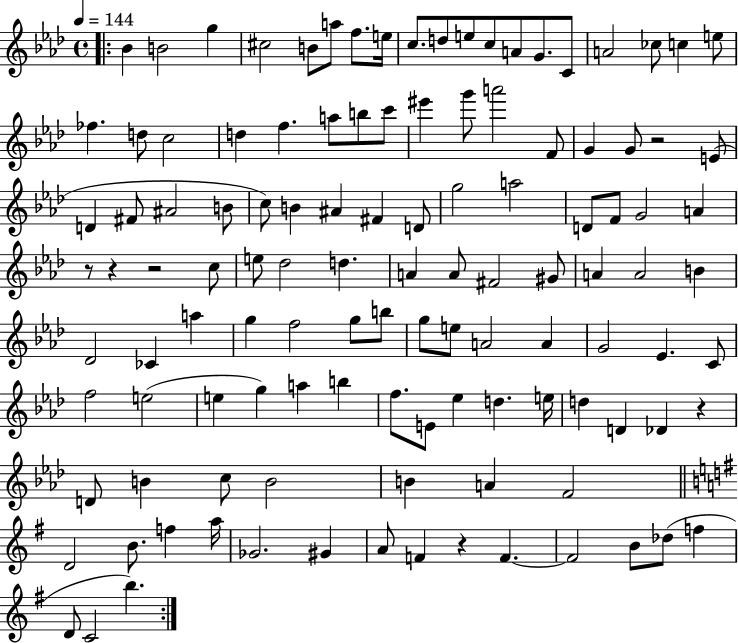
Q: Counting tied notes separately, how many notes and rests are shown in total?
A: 117